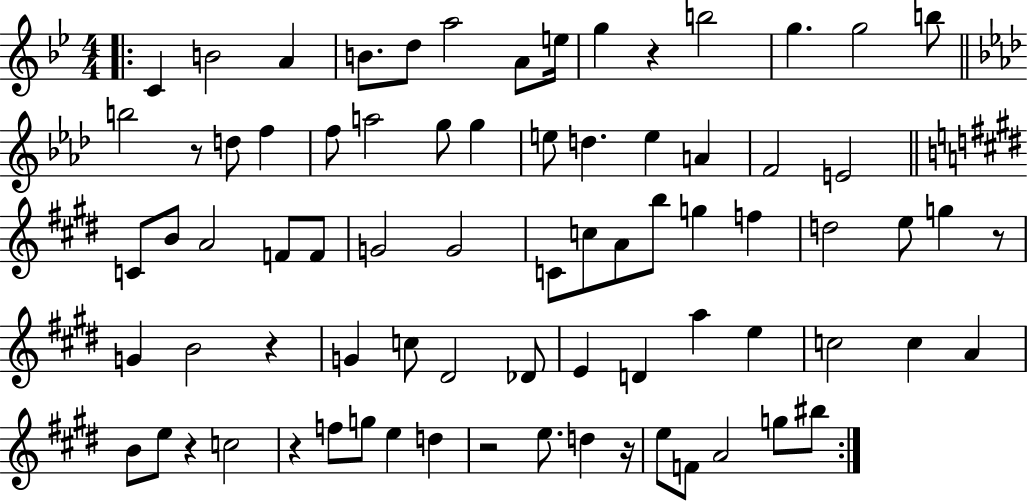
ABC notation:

X:1
T:
M:4/4
L:1/8
K:Bb
|: C2 =B4 A2 | =B3/2 d a4 A =e/2 | g2 z2 =b4 | g3 g4 =b ||
K:Ab
=b4 z =d f2 | f =a4 g g2 | =e =d3 =e2 =A2 | F4 =E4 ||
K:E
=C B A4 =F =F | =G4 =G4 | =C =c A b =g2 =f2 | =d4 e =g2 z |
=G2 B4 z2 | =G2 =c D4 _D | E2 =D2 a2 e2 | =c4 =c2 A2 |
B e z2 =c4 | z2 =f =g e2 =d2 | z4 e3/2 =d2 z/2 | e =F A4 =g ^b :|